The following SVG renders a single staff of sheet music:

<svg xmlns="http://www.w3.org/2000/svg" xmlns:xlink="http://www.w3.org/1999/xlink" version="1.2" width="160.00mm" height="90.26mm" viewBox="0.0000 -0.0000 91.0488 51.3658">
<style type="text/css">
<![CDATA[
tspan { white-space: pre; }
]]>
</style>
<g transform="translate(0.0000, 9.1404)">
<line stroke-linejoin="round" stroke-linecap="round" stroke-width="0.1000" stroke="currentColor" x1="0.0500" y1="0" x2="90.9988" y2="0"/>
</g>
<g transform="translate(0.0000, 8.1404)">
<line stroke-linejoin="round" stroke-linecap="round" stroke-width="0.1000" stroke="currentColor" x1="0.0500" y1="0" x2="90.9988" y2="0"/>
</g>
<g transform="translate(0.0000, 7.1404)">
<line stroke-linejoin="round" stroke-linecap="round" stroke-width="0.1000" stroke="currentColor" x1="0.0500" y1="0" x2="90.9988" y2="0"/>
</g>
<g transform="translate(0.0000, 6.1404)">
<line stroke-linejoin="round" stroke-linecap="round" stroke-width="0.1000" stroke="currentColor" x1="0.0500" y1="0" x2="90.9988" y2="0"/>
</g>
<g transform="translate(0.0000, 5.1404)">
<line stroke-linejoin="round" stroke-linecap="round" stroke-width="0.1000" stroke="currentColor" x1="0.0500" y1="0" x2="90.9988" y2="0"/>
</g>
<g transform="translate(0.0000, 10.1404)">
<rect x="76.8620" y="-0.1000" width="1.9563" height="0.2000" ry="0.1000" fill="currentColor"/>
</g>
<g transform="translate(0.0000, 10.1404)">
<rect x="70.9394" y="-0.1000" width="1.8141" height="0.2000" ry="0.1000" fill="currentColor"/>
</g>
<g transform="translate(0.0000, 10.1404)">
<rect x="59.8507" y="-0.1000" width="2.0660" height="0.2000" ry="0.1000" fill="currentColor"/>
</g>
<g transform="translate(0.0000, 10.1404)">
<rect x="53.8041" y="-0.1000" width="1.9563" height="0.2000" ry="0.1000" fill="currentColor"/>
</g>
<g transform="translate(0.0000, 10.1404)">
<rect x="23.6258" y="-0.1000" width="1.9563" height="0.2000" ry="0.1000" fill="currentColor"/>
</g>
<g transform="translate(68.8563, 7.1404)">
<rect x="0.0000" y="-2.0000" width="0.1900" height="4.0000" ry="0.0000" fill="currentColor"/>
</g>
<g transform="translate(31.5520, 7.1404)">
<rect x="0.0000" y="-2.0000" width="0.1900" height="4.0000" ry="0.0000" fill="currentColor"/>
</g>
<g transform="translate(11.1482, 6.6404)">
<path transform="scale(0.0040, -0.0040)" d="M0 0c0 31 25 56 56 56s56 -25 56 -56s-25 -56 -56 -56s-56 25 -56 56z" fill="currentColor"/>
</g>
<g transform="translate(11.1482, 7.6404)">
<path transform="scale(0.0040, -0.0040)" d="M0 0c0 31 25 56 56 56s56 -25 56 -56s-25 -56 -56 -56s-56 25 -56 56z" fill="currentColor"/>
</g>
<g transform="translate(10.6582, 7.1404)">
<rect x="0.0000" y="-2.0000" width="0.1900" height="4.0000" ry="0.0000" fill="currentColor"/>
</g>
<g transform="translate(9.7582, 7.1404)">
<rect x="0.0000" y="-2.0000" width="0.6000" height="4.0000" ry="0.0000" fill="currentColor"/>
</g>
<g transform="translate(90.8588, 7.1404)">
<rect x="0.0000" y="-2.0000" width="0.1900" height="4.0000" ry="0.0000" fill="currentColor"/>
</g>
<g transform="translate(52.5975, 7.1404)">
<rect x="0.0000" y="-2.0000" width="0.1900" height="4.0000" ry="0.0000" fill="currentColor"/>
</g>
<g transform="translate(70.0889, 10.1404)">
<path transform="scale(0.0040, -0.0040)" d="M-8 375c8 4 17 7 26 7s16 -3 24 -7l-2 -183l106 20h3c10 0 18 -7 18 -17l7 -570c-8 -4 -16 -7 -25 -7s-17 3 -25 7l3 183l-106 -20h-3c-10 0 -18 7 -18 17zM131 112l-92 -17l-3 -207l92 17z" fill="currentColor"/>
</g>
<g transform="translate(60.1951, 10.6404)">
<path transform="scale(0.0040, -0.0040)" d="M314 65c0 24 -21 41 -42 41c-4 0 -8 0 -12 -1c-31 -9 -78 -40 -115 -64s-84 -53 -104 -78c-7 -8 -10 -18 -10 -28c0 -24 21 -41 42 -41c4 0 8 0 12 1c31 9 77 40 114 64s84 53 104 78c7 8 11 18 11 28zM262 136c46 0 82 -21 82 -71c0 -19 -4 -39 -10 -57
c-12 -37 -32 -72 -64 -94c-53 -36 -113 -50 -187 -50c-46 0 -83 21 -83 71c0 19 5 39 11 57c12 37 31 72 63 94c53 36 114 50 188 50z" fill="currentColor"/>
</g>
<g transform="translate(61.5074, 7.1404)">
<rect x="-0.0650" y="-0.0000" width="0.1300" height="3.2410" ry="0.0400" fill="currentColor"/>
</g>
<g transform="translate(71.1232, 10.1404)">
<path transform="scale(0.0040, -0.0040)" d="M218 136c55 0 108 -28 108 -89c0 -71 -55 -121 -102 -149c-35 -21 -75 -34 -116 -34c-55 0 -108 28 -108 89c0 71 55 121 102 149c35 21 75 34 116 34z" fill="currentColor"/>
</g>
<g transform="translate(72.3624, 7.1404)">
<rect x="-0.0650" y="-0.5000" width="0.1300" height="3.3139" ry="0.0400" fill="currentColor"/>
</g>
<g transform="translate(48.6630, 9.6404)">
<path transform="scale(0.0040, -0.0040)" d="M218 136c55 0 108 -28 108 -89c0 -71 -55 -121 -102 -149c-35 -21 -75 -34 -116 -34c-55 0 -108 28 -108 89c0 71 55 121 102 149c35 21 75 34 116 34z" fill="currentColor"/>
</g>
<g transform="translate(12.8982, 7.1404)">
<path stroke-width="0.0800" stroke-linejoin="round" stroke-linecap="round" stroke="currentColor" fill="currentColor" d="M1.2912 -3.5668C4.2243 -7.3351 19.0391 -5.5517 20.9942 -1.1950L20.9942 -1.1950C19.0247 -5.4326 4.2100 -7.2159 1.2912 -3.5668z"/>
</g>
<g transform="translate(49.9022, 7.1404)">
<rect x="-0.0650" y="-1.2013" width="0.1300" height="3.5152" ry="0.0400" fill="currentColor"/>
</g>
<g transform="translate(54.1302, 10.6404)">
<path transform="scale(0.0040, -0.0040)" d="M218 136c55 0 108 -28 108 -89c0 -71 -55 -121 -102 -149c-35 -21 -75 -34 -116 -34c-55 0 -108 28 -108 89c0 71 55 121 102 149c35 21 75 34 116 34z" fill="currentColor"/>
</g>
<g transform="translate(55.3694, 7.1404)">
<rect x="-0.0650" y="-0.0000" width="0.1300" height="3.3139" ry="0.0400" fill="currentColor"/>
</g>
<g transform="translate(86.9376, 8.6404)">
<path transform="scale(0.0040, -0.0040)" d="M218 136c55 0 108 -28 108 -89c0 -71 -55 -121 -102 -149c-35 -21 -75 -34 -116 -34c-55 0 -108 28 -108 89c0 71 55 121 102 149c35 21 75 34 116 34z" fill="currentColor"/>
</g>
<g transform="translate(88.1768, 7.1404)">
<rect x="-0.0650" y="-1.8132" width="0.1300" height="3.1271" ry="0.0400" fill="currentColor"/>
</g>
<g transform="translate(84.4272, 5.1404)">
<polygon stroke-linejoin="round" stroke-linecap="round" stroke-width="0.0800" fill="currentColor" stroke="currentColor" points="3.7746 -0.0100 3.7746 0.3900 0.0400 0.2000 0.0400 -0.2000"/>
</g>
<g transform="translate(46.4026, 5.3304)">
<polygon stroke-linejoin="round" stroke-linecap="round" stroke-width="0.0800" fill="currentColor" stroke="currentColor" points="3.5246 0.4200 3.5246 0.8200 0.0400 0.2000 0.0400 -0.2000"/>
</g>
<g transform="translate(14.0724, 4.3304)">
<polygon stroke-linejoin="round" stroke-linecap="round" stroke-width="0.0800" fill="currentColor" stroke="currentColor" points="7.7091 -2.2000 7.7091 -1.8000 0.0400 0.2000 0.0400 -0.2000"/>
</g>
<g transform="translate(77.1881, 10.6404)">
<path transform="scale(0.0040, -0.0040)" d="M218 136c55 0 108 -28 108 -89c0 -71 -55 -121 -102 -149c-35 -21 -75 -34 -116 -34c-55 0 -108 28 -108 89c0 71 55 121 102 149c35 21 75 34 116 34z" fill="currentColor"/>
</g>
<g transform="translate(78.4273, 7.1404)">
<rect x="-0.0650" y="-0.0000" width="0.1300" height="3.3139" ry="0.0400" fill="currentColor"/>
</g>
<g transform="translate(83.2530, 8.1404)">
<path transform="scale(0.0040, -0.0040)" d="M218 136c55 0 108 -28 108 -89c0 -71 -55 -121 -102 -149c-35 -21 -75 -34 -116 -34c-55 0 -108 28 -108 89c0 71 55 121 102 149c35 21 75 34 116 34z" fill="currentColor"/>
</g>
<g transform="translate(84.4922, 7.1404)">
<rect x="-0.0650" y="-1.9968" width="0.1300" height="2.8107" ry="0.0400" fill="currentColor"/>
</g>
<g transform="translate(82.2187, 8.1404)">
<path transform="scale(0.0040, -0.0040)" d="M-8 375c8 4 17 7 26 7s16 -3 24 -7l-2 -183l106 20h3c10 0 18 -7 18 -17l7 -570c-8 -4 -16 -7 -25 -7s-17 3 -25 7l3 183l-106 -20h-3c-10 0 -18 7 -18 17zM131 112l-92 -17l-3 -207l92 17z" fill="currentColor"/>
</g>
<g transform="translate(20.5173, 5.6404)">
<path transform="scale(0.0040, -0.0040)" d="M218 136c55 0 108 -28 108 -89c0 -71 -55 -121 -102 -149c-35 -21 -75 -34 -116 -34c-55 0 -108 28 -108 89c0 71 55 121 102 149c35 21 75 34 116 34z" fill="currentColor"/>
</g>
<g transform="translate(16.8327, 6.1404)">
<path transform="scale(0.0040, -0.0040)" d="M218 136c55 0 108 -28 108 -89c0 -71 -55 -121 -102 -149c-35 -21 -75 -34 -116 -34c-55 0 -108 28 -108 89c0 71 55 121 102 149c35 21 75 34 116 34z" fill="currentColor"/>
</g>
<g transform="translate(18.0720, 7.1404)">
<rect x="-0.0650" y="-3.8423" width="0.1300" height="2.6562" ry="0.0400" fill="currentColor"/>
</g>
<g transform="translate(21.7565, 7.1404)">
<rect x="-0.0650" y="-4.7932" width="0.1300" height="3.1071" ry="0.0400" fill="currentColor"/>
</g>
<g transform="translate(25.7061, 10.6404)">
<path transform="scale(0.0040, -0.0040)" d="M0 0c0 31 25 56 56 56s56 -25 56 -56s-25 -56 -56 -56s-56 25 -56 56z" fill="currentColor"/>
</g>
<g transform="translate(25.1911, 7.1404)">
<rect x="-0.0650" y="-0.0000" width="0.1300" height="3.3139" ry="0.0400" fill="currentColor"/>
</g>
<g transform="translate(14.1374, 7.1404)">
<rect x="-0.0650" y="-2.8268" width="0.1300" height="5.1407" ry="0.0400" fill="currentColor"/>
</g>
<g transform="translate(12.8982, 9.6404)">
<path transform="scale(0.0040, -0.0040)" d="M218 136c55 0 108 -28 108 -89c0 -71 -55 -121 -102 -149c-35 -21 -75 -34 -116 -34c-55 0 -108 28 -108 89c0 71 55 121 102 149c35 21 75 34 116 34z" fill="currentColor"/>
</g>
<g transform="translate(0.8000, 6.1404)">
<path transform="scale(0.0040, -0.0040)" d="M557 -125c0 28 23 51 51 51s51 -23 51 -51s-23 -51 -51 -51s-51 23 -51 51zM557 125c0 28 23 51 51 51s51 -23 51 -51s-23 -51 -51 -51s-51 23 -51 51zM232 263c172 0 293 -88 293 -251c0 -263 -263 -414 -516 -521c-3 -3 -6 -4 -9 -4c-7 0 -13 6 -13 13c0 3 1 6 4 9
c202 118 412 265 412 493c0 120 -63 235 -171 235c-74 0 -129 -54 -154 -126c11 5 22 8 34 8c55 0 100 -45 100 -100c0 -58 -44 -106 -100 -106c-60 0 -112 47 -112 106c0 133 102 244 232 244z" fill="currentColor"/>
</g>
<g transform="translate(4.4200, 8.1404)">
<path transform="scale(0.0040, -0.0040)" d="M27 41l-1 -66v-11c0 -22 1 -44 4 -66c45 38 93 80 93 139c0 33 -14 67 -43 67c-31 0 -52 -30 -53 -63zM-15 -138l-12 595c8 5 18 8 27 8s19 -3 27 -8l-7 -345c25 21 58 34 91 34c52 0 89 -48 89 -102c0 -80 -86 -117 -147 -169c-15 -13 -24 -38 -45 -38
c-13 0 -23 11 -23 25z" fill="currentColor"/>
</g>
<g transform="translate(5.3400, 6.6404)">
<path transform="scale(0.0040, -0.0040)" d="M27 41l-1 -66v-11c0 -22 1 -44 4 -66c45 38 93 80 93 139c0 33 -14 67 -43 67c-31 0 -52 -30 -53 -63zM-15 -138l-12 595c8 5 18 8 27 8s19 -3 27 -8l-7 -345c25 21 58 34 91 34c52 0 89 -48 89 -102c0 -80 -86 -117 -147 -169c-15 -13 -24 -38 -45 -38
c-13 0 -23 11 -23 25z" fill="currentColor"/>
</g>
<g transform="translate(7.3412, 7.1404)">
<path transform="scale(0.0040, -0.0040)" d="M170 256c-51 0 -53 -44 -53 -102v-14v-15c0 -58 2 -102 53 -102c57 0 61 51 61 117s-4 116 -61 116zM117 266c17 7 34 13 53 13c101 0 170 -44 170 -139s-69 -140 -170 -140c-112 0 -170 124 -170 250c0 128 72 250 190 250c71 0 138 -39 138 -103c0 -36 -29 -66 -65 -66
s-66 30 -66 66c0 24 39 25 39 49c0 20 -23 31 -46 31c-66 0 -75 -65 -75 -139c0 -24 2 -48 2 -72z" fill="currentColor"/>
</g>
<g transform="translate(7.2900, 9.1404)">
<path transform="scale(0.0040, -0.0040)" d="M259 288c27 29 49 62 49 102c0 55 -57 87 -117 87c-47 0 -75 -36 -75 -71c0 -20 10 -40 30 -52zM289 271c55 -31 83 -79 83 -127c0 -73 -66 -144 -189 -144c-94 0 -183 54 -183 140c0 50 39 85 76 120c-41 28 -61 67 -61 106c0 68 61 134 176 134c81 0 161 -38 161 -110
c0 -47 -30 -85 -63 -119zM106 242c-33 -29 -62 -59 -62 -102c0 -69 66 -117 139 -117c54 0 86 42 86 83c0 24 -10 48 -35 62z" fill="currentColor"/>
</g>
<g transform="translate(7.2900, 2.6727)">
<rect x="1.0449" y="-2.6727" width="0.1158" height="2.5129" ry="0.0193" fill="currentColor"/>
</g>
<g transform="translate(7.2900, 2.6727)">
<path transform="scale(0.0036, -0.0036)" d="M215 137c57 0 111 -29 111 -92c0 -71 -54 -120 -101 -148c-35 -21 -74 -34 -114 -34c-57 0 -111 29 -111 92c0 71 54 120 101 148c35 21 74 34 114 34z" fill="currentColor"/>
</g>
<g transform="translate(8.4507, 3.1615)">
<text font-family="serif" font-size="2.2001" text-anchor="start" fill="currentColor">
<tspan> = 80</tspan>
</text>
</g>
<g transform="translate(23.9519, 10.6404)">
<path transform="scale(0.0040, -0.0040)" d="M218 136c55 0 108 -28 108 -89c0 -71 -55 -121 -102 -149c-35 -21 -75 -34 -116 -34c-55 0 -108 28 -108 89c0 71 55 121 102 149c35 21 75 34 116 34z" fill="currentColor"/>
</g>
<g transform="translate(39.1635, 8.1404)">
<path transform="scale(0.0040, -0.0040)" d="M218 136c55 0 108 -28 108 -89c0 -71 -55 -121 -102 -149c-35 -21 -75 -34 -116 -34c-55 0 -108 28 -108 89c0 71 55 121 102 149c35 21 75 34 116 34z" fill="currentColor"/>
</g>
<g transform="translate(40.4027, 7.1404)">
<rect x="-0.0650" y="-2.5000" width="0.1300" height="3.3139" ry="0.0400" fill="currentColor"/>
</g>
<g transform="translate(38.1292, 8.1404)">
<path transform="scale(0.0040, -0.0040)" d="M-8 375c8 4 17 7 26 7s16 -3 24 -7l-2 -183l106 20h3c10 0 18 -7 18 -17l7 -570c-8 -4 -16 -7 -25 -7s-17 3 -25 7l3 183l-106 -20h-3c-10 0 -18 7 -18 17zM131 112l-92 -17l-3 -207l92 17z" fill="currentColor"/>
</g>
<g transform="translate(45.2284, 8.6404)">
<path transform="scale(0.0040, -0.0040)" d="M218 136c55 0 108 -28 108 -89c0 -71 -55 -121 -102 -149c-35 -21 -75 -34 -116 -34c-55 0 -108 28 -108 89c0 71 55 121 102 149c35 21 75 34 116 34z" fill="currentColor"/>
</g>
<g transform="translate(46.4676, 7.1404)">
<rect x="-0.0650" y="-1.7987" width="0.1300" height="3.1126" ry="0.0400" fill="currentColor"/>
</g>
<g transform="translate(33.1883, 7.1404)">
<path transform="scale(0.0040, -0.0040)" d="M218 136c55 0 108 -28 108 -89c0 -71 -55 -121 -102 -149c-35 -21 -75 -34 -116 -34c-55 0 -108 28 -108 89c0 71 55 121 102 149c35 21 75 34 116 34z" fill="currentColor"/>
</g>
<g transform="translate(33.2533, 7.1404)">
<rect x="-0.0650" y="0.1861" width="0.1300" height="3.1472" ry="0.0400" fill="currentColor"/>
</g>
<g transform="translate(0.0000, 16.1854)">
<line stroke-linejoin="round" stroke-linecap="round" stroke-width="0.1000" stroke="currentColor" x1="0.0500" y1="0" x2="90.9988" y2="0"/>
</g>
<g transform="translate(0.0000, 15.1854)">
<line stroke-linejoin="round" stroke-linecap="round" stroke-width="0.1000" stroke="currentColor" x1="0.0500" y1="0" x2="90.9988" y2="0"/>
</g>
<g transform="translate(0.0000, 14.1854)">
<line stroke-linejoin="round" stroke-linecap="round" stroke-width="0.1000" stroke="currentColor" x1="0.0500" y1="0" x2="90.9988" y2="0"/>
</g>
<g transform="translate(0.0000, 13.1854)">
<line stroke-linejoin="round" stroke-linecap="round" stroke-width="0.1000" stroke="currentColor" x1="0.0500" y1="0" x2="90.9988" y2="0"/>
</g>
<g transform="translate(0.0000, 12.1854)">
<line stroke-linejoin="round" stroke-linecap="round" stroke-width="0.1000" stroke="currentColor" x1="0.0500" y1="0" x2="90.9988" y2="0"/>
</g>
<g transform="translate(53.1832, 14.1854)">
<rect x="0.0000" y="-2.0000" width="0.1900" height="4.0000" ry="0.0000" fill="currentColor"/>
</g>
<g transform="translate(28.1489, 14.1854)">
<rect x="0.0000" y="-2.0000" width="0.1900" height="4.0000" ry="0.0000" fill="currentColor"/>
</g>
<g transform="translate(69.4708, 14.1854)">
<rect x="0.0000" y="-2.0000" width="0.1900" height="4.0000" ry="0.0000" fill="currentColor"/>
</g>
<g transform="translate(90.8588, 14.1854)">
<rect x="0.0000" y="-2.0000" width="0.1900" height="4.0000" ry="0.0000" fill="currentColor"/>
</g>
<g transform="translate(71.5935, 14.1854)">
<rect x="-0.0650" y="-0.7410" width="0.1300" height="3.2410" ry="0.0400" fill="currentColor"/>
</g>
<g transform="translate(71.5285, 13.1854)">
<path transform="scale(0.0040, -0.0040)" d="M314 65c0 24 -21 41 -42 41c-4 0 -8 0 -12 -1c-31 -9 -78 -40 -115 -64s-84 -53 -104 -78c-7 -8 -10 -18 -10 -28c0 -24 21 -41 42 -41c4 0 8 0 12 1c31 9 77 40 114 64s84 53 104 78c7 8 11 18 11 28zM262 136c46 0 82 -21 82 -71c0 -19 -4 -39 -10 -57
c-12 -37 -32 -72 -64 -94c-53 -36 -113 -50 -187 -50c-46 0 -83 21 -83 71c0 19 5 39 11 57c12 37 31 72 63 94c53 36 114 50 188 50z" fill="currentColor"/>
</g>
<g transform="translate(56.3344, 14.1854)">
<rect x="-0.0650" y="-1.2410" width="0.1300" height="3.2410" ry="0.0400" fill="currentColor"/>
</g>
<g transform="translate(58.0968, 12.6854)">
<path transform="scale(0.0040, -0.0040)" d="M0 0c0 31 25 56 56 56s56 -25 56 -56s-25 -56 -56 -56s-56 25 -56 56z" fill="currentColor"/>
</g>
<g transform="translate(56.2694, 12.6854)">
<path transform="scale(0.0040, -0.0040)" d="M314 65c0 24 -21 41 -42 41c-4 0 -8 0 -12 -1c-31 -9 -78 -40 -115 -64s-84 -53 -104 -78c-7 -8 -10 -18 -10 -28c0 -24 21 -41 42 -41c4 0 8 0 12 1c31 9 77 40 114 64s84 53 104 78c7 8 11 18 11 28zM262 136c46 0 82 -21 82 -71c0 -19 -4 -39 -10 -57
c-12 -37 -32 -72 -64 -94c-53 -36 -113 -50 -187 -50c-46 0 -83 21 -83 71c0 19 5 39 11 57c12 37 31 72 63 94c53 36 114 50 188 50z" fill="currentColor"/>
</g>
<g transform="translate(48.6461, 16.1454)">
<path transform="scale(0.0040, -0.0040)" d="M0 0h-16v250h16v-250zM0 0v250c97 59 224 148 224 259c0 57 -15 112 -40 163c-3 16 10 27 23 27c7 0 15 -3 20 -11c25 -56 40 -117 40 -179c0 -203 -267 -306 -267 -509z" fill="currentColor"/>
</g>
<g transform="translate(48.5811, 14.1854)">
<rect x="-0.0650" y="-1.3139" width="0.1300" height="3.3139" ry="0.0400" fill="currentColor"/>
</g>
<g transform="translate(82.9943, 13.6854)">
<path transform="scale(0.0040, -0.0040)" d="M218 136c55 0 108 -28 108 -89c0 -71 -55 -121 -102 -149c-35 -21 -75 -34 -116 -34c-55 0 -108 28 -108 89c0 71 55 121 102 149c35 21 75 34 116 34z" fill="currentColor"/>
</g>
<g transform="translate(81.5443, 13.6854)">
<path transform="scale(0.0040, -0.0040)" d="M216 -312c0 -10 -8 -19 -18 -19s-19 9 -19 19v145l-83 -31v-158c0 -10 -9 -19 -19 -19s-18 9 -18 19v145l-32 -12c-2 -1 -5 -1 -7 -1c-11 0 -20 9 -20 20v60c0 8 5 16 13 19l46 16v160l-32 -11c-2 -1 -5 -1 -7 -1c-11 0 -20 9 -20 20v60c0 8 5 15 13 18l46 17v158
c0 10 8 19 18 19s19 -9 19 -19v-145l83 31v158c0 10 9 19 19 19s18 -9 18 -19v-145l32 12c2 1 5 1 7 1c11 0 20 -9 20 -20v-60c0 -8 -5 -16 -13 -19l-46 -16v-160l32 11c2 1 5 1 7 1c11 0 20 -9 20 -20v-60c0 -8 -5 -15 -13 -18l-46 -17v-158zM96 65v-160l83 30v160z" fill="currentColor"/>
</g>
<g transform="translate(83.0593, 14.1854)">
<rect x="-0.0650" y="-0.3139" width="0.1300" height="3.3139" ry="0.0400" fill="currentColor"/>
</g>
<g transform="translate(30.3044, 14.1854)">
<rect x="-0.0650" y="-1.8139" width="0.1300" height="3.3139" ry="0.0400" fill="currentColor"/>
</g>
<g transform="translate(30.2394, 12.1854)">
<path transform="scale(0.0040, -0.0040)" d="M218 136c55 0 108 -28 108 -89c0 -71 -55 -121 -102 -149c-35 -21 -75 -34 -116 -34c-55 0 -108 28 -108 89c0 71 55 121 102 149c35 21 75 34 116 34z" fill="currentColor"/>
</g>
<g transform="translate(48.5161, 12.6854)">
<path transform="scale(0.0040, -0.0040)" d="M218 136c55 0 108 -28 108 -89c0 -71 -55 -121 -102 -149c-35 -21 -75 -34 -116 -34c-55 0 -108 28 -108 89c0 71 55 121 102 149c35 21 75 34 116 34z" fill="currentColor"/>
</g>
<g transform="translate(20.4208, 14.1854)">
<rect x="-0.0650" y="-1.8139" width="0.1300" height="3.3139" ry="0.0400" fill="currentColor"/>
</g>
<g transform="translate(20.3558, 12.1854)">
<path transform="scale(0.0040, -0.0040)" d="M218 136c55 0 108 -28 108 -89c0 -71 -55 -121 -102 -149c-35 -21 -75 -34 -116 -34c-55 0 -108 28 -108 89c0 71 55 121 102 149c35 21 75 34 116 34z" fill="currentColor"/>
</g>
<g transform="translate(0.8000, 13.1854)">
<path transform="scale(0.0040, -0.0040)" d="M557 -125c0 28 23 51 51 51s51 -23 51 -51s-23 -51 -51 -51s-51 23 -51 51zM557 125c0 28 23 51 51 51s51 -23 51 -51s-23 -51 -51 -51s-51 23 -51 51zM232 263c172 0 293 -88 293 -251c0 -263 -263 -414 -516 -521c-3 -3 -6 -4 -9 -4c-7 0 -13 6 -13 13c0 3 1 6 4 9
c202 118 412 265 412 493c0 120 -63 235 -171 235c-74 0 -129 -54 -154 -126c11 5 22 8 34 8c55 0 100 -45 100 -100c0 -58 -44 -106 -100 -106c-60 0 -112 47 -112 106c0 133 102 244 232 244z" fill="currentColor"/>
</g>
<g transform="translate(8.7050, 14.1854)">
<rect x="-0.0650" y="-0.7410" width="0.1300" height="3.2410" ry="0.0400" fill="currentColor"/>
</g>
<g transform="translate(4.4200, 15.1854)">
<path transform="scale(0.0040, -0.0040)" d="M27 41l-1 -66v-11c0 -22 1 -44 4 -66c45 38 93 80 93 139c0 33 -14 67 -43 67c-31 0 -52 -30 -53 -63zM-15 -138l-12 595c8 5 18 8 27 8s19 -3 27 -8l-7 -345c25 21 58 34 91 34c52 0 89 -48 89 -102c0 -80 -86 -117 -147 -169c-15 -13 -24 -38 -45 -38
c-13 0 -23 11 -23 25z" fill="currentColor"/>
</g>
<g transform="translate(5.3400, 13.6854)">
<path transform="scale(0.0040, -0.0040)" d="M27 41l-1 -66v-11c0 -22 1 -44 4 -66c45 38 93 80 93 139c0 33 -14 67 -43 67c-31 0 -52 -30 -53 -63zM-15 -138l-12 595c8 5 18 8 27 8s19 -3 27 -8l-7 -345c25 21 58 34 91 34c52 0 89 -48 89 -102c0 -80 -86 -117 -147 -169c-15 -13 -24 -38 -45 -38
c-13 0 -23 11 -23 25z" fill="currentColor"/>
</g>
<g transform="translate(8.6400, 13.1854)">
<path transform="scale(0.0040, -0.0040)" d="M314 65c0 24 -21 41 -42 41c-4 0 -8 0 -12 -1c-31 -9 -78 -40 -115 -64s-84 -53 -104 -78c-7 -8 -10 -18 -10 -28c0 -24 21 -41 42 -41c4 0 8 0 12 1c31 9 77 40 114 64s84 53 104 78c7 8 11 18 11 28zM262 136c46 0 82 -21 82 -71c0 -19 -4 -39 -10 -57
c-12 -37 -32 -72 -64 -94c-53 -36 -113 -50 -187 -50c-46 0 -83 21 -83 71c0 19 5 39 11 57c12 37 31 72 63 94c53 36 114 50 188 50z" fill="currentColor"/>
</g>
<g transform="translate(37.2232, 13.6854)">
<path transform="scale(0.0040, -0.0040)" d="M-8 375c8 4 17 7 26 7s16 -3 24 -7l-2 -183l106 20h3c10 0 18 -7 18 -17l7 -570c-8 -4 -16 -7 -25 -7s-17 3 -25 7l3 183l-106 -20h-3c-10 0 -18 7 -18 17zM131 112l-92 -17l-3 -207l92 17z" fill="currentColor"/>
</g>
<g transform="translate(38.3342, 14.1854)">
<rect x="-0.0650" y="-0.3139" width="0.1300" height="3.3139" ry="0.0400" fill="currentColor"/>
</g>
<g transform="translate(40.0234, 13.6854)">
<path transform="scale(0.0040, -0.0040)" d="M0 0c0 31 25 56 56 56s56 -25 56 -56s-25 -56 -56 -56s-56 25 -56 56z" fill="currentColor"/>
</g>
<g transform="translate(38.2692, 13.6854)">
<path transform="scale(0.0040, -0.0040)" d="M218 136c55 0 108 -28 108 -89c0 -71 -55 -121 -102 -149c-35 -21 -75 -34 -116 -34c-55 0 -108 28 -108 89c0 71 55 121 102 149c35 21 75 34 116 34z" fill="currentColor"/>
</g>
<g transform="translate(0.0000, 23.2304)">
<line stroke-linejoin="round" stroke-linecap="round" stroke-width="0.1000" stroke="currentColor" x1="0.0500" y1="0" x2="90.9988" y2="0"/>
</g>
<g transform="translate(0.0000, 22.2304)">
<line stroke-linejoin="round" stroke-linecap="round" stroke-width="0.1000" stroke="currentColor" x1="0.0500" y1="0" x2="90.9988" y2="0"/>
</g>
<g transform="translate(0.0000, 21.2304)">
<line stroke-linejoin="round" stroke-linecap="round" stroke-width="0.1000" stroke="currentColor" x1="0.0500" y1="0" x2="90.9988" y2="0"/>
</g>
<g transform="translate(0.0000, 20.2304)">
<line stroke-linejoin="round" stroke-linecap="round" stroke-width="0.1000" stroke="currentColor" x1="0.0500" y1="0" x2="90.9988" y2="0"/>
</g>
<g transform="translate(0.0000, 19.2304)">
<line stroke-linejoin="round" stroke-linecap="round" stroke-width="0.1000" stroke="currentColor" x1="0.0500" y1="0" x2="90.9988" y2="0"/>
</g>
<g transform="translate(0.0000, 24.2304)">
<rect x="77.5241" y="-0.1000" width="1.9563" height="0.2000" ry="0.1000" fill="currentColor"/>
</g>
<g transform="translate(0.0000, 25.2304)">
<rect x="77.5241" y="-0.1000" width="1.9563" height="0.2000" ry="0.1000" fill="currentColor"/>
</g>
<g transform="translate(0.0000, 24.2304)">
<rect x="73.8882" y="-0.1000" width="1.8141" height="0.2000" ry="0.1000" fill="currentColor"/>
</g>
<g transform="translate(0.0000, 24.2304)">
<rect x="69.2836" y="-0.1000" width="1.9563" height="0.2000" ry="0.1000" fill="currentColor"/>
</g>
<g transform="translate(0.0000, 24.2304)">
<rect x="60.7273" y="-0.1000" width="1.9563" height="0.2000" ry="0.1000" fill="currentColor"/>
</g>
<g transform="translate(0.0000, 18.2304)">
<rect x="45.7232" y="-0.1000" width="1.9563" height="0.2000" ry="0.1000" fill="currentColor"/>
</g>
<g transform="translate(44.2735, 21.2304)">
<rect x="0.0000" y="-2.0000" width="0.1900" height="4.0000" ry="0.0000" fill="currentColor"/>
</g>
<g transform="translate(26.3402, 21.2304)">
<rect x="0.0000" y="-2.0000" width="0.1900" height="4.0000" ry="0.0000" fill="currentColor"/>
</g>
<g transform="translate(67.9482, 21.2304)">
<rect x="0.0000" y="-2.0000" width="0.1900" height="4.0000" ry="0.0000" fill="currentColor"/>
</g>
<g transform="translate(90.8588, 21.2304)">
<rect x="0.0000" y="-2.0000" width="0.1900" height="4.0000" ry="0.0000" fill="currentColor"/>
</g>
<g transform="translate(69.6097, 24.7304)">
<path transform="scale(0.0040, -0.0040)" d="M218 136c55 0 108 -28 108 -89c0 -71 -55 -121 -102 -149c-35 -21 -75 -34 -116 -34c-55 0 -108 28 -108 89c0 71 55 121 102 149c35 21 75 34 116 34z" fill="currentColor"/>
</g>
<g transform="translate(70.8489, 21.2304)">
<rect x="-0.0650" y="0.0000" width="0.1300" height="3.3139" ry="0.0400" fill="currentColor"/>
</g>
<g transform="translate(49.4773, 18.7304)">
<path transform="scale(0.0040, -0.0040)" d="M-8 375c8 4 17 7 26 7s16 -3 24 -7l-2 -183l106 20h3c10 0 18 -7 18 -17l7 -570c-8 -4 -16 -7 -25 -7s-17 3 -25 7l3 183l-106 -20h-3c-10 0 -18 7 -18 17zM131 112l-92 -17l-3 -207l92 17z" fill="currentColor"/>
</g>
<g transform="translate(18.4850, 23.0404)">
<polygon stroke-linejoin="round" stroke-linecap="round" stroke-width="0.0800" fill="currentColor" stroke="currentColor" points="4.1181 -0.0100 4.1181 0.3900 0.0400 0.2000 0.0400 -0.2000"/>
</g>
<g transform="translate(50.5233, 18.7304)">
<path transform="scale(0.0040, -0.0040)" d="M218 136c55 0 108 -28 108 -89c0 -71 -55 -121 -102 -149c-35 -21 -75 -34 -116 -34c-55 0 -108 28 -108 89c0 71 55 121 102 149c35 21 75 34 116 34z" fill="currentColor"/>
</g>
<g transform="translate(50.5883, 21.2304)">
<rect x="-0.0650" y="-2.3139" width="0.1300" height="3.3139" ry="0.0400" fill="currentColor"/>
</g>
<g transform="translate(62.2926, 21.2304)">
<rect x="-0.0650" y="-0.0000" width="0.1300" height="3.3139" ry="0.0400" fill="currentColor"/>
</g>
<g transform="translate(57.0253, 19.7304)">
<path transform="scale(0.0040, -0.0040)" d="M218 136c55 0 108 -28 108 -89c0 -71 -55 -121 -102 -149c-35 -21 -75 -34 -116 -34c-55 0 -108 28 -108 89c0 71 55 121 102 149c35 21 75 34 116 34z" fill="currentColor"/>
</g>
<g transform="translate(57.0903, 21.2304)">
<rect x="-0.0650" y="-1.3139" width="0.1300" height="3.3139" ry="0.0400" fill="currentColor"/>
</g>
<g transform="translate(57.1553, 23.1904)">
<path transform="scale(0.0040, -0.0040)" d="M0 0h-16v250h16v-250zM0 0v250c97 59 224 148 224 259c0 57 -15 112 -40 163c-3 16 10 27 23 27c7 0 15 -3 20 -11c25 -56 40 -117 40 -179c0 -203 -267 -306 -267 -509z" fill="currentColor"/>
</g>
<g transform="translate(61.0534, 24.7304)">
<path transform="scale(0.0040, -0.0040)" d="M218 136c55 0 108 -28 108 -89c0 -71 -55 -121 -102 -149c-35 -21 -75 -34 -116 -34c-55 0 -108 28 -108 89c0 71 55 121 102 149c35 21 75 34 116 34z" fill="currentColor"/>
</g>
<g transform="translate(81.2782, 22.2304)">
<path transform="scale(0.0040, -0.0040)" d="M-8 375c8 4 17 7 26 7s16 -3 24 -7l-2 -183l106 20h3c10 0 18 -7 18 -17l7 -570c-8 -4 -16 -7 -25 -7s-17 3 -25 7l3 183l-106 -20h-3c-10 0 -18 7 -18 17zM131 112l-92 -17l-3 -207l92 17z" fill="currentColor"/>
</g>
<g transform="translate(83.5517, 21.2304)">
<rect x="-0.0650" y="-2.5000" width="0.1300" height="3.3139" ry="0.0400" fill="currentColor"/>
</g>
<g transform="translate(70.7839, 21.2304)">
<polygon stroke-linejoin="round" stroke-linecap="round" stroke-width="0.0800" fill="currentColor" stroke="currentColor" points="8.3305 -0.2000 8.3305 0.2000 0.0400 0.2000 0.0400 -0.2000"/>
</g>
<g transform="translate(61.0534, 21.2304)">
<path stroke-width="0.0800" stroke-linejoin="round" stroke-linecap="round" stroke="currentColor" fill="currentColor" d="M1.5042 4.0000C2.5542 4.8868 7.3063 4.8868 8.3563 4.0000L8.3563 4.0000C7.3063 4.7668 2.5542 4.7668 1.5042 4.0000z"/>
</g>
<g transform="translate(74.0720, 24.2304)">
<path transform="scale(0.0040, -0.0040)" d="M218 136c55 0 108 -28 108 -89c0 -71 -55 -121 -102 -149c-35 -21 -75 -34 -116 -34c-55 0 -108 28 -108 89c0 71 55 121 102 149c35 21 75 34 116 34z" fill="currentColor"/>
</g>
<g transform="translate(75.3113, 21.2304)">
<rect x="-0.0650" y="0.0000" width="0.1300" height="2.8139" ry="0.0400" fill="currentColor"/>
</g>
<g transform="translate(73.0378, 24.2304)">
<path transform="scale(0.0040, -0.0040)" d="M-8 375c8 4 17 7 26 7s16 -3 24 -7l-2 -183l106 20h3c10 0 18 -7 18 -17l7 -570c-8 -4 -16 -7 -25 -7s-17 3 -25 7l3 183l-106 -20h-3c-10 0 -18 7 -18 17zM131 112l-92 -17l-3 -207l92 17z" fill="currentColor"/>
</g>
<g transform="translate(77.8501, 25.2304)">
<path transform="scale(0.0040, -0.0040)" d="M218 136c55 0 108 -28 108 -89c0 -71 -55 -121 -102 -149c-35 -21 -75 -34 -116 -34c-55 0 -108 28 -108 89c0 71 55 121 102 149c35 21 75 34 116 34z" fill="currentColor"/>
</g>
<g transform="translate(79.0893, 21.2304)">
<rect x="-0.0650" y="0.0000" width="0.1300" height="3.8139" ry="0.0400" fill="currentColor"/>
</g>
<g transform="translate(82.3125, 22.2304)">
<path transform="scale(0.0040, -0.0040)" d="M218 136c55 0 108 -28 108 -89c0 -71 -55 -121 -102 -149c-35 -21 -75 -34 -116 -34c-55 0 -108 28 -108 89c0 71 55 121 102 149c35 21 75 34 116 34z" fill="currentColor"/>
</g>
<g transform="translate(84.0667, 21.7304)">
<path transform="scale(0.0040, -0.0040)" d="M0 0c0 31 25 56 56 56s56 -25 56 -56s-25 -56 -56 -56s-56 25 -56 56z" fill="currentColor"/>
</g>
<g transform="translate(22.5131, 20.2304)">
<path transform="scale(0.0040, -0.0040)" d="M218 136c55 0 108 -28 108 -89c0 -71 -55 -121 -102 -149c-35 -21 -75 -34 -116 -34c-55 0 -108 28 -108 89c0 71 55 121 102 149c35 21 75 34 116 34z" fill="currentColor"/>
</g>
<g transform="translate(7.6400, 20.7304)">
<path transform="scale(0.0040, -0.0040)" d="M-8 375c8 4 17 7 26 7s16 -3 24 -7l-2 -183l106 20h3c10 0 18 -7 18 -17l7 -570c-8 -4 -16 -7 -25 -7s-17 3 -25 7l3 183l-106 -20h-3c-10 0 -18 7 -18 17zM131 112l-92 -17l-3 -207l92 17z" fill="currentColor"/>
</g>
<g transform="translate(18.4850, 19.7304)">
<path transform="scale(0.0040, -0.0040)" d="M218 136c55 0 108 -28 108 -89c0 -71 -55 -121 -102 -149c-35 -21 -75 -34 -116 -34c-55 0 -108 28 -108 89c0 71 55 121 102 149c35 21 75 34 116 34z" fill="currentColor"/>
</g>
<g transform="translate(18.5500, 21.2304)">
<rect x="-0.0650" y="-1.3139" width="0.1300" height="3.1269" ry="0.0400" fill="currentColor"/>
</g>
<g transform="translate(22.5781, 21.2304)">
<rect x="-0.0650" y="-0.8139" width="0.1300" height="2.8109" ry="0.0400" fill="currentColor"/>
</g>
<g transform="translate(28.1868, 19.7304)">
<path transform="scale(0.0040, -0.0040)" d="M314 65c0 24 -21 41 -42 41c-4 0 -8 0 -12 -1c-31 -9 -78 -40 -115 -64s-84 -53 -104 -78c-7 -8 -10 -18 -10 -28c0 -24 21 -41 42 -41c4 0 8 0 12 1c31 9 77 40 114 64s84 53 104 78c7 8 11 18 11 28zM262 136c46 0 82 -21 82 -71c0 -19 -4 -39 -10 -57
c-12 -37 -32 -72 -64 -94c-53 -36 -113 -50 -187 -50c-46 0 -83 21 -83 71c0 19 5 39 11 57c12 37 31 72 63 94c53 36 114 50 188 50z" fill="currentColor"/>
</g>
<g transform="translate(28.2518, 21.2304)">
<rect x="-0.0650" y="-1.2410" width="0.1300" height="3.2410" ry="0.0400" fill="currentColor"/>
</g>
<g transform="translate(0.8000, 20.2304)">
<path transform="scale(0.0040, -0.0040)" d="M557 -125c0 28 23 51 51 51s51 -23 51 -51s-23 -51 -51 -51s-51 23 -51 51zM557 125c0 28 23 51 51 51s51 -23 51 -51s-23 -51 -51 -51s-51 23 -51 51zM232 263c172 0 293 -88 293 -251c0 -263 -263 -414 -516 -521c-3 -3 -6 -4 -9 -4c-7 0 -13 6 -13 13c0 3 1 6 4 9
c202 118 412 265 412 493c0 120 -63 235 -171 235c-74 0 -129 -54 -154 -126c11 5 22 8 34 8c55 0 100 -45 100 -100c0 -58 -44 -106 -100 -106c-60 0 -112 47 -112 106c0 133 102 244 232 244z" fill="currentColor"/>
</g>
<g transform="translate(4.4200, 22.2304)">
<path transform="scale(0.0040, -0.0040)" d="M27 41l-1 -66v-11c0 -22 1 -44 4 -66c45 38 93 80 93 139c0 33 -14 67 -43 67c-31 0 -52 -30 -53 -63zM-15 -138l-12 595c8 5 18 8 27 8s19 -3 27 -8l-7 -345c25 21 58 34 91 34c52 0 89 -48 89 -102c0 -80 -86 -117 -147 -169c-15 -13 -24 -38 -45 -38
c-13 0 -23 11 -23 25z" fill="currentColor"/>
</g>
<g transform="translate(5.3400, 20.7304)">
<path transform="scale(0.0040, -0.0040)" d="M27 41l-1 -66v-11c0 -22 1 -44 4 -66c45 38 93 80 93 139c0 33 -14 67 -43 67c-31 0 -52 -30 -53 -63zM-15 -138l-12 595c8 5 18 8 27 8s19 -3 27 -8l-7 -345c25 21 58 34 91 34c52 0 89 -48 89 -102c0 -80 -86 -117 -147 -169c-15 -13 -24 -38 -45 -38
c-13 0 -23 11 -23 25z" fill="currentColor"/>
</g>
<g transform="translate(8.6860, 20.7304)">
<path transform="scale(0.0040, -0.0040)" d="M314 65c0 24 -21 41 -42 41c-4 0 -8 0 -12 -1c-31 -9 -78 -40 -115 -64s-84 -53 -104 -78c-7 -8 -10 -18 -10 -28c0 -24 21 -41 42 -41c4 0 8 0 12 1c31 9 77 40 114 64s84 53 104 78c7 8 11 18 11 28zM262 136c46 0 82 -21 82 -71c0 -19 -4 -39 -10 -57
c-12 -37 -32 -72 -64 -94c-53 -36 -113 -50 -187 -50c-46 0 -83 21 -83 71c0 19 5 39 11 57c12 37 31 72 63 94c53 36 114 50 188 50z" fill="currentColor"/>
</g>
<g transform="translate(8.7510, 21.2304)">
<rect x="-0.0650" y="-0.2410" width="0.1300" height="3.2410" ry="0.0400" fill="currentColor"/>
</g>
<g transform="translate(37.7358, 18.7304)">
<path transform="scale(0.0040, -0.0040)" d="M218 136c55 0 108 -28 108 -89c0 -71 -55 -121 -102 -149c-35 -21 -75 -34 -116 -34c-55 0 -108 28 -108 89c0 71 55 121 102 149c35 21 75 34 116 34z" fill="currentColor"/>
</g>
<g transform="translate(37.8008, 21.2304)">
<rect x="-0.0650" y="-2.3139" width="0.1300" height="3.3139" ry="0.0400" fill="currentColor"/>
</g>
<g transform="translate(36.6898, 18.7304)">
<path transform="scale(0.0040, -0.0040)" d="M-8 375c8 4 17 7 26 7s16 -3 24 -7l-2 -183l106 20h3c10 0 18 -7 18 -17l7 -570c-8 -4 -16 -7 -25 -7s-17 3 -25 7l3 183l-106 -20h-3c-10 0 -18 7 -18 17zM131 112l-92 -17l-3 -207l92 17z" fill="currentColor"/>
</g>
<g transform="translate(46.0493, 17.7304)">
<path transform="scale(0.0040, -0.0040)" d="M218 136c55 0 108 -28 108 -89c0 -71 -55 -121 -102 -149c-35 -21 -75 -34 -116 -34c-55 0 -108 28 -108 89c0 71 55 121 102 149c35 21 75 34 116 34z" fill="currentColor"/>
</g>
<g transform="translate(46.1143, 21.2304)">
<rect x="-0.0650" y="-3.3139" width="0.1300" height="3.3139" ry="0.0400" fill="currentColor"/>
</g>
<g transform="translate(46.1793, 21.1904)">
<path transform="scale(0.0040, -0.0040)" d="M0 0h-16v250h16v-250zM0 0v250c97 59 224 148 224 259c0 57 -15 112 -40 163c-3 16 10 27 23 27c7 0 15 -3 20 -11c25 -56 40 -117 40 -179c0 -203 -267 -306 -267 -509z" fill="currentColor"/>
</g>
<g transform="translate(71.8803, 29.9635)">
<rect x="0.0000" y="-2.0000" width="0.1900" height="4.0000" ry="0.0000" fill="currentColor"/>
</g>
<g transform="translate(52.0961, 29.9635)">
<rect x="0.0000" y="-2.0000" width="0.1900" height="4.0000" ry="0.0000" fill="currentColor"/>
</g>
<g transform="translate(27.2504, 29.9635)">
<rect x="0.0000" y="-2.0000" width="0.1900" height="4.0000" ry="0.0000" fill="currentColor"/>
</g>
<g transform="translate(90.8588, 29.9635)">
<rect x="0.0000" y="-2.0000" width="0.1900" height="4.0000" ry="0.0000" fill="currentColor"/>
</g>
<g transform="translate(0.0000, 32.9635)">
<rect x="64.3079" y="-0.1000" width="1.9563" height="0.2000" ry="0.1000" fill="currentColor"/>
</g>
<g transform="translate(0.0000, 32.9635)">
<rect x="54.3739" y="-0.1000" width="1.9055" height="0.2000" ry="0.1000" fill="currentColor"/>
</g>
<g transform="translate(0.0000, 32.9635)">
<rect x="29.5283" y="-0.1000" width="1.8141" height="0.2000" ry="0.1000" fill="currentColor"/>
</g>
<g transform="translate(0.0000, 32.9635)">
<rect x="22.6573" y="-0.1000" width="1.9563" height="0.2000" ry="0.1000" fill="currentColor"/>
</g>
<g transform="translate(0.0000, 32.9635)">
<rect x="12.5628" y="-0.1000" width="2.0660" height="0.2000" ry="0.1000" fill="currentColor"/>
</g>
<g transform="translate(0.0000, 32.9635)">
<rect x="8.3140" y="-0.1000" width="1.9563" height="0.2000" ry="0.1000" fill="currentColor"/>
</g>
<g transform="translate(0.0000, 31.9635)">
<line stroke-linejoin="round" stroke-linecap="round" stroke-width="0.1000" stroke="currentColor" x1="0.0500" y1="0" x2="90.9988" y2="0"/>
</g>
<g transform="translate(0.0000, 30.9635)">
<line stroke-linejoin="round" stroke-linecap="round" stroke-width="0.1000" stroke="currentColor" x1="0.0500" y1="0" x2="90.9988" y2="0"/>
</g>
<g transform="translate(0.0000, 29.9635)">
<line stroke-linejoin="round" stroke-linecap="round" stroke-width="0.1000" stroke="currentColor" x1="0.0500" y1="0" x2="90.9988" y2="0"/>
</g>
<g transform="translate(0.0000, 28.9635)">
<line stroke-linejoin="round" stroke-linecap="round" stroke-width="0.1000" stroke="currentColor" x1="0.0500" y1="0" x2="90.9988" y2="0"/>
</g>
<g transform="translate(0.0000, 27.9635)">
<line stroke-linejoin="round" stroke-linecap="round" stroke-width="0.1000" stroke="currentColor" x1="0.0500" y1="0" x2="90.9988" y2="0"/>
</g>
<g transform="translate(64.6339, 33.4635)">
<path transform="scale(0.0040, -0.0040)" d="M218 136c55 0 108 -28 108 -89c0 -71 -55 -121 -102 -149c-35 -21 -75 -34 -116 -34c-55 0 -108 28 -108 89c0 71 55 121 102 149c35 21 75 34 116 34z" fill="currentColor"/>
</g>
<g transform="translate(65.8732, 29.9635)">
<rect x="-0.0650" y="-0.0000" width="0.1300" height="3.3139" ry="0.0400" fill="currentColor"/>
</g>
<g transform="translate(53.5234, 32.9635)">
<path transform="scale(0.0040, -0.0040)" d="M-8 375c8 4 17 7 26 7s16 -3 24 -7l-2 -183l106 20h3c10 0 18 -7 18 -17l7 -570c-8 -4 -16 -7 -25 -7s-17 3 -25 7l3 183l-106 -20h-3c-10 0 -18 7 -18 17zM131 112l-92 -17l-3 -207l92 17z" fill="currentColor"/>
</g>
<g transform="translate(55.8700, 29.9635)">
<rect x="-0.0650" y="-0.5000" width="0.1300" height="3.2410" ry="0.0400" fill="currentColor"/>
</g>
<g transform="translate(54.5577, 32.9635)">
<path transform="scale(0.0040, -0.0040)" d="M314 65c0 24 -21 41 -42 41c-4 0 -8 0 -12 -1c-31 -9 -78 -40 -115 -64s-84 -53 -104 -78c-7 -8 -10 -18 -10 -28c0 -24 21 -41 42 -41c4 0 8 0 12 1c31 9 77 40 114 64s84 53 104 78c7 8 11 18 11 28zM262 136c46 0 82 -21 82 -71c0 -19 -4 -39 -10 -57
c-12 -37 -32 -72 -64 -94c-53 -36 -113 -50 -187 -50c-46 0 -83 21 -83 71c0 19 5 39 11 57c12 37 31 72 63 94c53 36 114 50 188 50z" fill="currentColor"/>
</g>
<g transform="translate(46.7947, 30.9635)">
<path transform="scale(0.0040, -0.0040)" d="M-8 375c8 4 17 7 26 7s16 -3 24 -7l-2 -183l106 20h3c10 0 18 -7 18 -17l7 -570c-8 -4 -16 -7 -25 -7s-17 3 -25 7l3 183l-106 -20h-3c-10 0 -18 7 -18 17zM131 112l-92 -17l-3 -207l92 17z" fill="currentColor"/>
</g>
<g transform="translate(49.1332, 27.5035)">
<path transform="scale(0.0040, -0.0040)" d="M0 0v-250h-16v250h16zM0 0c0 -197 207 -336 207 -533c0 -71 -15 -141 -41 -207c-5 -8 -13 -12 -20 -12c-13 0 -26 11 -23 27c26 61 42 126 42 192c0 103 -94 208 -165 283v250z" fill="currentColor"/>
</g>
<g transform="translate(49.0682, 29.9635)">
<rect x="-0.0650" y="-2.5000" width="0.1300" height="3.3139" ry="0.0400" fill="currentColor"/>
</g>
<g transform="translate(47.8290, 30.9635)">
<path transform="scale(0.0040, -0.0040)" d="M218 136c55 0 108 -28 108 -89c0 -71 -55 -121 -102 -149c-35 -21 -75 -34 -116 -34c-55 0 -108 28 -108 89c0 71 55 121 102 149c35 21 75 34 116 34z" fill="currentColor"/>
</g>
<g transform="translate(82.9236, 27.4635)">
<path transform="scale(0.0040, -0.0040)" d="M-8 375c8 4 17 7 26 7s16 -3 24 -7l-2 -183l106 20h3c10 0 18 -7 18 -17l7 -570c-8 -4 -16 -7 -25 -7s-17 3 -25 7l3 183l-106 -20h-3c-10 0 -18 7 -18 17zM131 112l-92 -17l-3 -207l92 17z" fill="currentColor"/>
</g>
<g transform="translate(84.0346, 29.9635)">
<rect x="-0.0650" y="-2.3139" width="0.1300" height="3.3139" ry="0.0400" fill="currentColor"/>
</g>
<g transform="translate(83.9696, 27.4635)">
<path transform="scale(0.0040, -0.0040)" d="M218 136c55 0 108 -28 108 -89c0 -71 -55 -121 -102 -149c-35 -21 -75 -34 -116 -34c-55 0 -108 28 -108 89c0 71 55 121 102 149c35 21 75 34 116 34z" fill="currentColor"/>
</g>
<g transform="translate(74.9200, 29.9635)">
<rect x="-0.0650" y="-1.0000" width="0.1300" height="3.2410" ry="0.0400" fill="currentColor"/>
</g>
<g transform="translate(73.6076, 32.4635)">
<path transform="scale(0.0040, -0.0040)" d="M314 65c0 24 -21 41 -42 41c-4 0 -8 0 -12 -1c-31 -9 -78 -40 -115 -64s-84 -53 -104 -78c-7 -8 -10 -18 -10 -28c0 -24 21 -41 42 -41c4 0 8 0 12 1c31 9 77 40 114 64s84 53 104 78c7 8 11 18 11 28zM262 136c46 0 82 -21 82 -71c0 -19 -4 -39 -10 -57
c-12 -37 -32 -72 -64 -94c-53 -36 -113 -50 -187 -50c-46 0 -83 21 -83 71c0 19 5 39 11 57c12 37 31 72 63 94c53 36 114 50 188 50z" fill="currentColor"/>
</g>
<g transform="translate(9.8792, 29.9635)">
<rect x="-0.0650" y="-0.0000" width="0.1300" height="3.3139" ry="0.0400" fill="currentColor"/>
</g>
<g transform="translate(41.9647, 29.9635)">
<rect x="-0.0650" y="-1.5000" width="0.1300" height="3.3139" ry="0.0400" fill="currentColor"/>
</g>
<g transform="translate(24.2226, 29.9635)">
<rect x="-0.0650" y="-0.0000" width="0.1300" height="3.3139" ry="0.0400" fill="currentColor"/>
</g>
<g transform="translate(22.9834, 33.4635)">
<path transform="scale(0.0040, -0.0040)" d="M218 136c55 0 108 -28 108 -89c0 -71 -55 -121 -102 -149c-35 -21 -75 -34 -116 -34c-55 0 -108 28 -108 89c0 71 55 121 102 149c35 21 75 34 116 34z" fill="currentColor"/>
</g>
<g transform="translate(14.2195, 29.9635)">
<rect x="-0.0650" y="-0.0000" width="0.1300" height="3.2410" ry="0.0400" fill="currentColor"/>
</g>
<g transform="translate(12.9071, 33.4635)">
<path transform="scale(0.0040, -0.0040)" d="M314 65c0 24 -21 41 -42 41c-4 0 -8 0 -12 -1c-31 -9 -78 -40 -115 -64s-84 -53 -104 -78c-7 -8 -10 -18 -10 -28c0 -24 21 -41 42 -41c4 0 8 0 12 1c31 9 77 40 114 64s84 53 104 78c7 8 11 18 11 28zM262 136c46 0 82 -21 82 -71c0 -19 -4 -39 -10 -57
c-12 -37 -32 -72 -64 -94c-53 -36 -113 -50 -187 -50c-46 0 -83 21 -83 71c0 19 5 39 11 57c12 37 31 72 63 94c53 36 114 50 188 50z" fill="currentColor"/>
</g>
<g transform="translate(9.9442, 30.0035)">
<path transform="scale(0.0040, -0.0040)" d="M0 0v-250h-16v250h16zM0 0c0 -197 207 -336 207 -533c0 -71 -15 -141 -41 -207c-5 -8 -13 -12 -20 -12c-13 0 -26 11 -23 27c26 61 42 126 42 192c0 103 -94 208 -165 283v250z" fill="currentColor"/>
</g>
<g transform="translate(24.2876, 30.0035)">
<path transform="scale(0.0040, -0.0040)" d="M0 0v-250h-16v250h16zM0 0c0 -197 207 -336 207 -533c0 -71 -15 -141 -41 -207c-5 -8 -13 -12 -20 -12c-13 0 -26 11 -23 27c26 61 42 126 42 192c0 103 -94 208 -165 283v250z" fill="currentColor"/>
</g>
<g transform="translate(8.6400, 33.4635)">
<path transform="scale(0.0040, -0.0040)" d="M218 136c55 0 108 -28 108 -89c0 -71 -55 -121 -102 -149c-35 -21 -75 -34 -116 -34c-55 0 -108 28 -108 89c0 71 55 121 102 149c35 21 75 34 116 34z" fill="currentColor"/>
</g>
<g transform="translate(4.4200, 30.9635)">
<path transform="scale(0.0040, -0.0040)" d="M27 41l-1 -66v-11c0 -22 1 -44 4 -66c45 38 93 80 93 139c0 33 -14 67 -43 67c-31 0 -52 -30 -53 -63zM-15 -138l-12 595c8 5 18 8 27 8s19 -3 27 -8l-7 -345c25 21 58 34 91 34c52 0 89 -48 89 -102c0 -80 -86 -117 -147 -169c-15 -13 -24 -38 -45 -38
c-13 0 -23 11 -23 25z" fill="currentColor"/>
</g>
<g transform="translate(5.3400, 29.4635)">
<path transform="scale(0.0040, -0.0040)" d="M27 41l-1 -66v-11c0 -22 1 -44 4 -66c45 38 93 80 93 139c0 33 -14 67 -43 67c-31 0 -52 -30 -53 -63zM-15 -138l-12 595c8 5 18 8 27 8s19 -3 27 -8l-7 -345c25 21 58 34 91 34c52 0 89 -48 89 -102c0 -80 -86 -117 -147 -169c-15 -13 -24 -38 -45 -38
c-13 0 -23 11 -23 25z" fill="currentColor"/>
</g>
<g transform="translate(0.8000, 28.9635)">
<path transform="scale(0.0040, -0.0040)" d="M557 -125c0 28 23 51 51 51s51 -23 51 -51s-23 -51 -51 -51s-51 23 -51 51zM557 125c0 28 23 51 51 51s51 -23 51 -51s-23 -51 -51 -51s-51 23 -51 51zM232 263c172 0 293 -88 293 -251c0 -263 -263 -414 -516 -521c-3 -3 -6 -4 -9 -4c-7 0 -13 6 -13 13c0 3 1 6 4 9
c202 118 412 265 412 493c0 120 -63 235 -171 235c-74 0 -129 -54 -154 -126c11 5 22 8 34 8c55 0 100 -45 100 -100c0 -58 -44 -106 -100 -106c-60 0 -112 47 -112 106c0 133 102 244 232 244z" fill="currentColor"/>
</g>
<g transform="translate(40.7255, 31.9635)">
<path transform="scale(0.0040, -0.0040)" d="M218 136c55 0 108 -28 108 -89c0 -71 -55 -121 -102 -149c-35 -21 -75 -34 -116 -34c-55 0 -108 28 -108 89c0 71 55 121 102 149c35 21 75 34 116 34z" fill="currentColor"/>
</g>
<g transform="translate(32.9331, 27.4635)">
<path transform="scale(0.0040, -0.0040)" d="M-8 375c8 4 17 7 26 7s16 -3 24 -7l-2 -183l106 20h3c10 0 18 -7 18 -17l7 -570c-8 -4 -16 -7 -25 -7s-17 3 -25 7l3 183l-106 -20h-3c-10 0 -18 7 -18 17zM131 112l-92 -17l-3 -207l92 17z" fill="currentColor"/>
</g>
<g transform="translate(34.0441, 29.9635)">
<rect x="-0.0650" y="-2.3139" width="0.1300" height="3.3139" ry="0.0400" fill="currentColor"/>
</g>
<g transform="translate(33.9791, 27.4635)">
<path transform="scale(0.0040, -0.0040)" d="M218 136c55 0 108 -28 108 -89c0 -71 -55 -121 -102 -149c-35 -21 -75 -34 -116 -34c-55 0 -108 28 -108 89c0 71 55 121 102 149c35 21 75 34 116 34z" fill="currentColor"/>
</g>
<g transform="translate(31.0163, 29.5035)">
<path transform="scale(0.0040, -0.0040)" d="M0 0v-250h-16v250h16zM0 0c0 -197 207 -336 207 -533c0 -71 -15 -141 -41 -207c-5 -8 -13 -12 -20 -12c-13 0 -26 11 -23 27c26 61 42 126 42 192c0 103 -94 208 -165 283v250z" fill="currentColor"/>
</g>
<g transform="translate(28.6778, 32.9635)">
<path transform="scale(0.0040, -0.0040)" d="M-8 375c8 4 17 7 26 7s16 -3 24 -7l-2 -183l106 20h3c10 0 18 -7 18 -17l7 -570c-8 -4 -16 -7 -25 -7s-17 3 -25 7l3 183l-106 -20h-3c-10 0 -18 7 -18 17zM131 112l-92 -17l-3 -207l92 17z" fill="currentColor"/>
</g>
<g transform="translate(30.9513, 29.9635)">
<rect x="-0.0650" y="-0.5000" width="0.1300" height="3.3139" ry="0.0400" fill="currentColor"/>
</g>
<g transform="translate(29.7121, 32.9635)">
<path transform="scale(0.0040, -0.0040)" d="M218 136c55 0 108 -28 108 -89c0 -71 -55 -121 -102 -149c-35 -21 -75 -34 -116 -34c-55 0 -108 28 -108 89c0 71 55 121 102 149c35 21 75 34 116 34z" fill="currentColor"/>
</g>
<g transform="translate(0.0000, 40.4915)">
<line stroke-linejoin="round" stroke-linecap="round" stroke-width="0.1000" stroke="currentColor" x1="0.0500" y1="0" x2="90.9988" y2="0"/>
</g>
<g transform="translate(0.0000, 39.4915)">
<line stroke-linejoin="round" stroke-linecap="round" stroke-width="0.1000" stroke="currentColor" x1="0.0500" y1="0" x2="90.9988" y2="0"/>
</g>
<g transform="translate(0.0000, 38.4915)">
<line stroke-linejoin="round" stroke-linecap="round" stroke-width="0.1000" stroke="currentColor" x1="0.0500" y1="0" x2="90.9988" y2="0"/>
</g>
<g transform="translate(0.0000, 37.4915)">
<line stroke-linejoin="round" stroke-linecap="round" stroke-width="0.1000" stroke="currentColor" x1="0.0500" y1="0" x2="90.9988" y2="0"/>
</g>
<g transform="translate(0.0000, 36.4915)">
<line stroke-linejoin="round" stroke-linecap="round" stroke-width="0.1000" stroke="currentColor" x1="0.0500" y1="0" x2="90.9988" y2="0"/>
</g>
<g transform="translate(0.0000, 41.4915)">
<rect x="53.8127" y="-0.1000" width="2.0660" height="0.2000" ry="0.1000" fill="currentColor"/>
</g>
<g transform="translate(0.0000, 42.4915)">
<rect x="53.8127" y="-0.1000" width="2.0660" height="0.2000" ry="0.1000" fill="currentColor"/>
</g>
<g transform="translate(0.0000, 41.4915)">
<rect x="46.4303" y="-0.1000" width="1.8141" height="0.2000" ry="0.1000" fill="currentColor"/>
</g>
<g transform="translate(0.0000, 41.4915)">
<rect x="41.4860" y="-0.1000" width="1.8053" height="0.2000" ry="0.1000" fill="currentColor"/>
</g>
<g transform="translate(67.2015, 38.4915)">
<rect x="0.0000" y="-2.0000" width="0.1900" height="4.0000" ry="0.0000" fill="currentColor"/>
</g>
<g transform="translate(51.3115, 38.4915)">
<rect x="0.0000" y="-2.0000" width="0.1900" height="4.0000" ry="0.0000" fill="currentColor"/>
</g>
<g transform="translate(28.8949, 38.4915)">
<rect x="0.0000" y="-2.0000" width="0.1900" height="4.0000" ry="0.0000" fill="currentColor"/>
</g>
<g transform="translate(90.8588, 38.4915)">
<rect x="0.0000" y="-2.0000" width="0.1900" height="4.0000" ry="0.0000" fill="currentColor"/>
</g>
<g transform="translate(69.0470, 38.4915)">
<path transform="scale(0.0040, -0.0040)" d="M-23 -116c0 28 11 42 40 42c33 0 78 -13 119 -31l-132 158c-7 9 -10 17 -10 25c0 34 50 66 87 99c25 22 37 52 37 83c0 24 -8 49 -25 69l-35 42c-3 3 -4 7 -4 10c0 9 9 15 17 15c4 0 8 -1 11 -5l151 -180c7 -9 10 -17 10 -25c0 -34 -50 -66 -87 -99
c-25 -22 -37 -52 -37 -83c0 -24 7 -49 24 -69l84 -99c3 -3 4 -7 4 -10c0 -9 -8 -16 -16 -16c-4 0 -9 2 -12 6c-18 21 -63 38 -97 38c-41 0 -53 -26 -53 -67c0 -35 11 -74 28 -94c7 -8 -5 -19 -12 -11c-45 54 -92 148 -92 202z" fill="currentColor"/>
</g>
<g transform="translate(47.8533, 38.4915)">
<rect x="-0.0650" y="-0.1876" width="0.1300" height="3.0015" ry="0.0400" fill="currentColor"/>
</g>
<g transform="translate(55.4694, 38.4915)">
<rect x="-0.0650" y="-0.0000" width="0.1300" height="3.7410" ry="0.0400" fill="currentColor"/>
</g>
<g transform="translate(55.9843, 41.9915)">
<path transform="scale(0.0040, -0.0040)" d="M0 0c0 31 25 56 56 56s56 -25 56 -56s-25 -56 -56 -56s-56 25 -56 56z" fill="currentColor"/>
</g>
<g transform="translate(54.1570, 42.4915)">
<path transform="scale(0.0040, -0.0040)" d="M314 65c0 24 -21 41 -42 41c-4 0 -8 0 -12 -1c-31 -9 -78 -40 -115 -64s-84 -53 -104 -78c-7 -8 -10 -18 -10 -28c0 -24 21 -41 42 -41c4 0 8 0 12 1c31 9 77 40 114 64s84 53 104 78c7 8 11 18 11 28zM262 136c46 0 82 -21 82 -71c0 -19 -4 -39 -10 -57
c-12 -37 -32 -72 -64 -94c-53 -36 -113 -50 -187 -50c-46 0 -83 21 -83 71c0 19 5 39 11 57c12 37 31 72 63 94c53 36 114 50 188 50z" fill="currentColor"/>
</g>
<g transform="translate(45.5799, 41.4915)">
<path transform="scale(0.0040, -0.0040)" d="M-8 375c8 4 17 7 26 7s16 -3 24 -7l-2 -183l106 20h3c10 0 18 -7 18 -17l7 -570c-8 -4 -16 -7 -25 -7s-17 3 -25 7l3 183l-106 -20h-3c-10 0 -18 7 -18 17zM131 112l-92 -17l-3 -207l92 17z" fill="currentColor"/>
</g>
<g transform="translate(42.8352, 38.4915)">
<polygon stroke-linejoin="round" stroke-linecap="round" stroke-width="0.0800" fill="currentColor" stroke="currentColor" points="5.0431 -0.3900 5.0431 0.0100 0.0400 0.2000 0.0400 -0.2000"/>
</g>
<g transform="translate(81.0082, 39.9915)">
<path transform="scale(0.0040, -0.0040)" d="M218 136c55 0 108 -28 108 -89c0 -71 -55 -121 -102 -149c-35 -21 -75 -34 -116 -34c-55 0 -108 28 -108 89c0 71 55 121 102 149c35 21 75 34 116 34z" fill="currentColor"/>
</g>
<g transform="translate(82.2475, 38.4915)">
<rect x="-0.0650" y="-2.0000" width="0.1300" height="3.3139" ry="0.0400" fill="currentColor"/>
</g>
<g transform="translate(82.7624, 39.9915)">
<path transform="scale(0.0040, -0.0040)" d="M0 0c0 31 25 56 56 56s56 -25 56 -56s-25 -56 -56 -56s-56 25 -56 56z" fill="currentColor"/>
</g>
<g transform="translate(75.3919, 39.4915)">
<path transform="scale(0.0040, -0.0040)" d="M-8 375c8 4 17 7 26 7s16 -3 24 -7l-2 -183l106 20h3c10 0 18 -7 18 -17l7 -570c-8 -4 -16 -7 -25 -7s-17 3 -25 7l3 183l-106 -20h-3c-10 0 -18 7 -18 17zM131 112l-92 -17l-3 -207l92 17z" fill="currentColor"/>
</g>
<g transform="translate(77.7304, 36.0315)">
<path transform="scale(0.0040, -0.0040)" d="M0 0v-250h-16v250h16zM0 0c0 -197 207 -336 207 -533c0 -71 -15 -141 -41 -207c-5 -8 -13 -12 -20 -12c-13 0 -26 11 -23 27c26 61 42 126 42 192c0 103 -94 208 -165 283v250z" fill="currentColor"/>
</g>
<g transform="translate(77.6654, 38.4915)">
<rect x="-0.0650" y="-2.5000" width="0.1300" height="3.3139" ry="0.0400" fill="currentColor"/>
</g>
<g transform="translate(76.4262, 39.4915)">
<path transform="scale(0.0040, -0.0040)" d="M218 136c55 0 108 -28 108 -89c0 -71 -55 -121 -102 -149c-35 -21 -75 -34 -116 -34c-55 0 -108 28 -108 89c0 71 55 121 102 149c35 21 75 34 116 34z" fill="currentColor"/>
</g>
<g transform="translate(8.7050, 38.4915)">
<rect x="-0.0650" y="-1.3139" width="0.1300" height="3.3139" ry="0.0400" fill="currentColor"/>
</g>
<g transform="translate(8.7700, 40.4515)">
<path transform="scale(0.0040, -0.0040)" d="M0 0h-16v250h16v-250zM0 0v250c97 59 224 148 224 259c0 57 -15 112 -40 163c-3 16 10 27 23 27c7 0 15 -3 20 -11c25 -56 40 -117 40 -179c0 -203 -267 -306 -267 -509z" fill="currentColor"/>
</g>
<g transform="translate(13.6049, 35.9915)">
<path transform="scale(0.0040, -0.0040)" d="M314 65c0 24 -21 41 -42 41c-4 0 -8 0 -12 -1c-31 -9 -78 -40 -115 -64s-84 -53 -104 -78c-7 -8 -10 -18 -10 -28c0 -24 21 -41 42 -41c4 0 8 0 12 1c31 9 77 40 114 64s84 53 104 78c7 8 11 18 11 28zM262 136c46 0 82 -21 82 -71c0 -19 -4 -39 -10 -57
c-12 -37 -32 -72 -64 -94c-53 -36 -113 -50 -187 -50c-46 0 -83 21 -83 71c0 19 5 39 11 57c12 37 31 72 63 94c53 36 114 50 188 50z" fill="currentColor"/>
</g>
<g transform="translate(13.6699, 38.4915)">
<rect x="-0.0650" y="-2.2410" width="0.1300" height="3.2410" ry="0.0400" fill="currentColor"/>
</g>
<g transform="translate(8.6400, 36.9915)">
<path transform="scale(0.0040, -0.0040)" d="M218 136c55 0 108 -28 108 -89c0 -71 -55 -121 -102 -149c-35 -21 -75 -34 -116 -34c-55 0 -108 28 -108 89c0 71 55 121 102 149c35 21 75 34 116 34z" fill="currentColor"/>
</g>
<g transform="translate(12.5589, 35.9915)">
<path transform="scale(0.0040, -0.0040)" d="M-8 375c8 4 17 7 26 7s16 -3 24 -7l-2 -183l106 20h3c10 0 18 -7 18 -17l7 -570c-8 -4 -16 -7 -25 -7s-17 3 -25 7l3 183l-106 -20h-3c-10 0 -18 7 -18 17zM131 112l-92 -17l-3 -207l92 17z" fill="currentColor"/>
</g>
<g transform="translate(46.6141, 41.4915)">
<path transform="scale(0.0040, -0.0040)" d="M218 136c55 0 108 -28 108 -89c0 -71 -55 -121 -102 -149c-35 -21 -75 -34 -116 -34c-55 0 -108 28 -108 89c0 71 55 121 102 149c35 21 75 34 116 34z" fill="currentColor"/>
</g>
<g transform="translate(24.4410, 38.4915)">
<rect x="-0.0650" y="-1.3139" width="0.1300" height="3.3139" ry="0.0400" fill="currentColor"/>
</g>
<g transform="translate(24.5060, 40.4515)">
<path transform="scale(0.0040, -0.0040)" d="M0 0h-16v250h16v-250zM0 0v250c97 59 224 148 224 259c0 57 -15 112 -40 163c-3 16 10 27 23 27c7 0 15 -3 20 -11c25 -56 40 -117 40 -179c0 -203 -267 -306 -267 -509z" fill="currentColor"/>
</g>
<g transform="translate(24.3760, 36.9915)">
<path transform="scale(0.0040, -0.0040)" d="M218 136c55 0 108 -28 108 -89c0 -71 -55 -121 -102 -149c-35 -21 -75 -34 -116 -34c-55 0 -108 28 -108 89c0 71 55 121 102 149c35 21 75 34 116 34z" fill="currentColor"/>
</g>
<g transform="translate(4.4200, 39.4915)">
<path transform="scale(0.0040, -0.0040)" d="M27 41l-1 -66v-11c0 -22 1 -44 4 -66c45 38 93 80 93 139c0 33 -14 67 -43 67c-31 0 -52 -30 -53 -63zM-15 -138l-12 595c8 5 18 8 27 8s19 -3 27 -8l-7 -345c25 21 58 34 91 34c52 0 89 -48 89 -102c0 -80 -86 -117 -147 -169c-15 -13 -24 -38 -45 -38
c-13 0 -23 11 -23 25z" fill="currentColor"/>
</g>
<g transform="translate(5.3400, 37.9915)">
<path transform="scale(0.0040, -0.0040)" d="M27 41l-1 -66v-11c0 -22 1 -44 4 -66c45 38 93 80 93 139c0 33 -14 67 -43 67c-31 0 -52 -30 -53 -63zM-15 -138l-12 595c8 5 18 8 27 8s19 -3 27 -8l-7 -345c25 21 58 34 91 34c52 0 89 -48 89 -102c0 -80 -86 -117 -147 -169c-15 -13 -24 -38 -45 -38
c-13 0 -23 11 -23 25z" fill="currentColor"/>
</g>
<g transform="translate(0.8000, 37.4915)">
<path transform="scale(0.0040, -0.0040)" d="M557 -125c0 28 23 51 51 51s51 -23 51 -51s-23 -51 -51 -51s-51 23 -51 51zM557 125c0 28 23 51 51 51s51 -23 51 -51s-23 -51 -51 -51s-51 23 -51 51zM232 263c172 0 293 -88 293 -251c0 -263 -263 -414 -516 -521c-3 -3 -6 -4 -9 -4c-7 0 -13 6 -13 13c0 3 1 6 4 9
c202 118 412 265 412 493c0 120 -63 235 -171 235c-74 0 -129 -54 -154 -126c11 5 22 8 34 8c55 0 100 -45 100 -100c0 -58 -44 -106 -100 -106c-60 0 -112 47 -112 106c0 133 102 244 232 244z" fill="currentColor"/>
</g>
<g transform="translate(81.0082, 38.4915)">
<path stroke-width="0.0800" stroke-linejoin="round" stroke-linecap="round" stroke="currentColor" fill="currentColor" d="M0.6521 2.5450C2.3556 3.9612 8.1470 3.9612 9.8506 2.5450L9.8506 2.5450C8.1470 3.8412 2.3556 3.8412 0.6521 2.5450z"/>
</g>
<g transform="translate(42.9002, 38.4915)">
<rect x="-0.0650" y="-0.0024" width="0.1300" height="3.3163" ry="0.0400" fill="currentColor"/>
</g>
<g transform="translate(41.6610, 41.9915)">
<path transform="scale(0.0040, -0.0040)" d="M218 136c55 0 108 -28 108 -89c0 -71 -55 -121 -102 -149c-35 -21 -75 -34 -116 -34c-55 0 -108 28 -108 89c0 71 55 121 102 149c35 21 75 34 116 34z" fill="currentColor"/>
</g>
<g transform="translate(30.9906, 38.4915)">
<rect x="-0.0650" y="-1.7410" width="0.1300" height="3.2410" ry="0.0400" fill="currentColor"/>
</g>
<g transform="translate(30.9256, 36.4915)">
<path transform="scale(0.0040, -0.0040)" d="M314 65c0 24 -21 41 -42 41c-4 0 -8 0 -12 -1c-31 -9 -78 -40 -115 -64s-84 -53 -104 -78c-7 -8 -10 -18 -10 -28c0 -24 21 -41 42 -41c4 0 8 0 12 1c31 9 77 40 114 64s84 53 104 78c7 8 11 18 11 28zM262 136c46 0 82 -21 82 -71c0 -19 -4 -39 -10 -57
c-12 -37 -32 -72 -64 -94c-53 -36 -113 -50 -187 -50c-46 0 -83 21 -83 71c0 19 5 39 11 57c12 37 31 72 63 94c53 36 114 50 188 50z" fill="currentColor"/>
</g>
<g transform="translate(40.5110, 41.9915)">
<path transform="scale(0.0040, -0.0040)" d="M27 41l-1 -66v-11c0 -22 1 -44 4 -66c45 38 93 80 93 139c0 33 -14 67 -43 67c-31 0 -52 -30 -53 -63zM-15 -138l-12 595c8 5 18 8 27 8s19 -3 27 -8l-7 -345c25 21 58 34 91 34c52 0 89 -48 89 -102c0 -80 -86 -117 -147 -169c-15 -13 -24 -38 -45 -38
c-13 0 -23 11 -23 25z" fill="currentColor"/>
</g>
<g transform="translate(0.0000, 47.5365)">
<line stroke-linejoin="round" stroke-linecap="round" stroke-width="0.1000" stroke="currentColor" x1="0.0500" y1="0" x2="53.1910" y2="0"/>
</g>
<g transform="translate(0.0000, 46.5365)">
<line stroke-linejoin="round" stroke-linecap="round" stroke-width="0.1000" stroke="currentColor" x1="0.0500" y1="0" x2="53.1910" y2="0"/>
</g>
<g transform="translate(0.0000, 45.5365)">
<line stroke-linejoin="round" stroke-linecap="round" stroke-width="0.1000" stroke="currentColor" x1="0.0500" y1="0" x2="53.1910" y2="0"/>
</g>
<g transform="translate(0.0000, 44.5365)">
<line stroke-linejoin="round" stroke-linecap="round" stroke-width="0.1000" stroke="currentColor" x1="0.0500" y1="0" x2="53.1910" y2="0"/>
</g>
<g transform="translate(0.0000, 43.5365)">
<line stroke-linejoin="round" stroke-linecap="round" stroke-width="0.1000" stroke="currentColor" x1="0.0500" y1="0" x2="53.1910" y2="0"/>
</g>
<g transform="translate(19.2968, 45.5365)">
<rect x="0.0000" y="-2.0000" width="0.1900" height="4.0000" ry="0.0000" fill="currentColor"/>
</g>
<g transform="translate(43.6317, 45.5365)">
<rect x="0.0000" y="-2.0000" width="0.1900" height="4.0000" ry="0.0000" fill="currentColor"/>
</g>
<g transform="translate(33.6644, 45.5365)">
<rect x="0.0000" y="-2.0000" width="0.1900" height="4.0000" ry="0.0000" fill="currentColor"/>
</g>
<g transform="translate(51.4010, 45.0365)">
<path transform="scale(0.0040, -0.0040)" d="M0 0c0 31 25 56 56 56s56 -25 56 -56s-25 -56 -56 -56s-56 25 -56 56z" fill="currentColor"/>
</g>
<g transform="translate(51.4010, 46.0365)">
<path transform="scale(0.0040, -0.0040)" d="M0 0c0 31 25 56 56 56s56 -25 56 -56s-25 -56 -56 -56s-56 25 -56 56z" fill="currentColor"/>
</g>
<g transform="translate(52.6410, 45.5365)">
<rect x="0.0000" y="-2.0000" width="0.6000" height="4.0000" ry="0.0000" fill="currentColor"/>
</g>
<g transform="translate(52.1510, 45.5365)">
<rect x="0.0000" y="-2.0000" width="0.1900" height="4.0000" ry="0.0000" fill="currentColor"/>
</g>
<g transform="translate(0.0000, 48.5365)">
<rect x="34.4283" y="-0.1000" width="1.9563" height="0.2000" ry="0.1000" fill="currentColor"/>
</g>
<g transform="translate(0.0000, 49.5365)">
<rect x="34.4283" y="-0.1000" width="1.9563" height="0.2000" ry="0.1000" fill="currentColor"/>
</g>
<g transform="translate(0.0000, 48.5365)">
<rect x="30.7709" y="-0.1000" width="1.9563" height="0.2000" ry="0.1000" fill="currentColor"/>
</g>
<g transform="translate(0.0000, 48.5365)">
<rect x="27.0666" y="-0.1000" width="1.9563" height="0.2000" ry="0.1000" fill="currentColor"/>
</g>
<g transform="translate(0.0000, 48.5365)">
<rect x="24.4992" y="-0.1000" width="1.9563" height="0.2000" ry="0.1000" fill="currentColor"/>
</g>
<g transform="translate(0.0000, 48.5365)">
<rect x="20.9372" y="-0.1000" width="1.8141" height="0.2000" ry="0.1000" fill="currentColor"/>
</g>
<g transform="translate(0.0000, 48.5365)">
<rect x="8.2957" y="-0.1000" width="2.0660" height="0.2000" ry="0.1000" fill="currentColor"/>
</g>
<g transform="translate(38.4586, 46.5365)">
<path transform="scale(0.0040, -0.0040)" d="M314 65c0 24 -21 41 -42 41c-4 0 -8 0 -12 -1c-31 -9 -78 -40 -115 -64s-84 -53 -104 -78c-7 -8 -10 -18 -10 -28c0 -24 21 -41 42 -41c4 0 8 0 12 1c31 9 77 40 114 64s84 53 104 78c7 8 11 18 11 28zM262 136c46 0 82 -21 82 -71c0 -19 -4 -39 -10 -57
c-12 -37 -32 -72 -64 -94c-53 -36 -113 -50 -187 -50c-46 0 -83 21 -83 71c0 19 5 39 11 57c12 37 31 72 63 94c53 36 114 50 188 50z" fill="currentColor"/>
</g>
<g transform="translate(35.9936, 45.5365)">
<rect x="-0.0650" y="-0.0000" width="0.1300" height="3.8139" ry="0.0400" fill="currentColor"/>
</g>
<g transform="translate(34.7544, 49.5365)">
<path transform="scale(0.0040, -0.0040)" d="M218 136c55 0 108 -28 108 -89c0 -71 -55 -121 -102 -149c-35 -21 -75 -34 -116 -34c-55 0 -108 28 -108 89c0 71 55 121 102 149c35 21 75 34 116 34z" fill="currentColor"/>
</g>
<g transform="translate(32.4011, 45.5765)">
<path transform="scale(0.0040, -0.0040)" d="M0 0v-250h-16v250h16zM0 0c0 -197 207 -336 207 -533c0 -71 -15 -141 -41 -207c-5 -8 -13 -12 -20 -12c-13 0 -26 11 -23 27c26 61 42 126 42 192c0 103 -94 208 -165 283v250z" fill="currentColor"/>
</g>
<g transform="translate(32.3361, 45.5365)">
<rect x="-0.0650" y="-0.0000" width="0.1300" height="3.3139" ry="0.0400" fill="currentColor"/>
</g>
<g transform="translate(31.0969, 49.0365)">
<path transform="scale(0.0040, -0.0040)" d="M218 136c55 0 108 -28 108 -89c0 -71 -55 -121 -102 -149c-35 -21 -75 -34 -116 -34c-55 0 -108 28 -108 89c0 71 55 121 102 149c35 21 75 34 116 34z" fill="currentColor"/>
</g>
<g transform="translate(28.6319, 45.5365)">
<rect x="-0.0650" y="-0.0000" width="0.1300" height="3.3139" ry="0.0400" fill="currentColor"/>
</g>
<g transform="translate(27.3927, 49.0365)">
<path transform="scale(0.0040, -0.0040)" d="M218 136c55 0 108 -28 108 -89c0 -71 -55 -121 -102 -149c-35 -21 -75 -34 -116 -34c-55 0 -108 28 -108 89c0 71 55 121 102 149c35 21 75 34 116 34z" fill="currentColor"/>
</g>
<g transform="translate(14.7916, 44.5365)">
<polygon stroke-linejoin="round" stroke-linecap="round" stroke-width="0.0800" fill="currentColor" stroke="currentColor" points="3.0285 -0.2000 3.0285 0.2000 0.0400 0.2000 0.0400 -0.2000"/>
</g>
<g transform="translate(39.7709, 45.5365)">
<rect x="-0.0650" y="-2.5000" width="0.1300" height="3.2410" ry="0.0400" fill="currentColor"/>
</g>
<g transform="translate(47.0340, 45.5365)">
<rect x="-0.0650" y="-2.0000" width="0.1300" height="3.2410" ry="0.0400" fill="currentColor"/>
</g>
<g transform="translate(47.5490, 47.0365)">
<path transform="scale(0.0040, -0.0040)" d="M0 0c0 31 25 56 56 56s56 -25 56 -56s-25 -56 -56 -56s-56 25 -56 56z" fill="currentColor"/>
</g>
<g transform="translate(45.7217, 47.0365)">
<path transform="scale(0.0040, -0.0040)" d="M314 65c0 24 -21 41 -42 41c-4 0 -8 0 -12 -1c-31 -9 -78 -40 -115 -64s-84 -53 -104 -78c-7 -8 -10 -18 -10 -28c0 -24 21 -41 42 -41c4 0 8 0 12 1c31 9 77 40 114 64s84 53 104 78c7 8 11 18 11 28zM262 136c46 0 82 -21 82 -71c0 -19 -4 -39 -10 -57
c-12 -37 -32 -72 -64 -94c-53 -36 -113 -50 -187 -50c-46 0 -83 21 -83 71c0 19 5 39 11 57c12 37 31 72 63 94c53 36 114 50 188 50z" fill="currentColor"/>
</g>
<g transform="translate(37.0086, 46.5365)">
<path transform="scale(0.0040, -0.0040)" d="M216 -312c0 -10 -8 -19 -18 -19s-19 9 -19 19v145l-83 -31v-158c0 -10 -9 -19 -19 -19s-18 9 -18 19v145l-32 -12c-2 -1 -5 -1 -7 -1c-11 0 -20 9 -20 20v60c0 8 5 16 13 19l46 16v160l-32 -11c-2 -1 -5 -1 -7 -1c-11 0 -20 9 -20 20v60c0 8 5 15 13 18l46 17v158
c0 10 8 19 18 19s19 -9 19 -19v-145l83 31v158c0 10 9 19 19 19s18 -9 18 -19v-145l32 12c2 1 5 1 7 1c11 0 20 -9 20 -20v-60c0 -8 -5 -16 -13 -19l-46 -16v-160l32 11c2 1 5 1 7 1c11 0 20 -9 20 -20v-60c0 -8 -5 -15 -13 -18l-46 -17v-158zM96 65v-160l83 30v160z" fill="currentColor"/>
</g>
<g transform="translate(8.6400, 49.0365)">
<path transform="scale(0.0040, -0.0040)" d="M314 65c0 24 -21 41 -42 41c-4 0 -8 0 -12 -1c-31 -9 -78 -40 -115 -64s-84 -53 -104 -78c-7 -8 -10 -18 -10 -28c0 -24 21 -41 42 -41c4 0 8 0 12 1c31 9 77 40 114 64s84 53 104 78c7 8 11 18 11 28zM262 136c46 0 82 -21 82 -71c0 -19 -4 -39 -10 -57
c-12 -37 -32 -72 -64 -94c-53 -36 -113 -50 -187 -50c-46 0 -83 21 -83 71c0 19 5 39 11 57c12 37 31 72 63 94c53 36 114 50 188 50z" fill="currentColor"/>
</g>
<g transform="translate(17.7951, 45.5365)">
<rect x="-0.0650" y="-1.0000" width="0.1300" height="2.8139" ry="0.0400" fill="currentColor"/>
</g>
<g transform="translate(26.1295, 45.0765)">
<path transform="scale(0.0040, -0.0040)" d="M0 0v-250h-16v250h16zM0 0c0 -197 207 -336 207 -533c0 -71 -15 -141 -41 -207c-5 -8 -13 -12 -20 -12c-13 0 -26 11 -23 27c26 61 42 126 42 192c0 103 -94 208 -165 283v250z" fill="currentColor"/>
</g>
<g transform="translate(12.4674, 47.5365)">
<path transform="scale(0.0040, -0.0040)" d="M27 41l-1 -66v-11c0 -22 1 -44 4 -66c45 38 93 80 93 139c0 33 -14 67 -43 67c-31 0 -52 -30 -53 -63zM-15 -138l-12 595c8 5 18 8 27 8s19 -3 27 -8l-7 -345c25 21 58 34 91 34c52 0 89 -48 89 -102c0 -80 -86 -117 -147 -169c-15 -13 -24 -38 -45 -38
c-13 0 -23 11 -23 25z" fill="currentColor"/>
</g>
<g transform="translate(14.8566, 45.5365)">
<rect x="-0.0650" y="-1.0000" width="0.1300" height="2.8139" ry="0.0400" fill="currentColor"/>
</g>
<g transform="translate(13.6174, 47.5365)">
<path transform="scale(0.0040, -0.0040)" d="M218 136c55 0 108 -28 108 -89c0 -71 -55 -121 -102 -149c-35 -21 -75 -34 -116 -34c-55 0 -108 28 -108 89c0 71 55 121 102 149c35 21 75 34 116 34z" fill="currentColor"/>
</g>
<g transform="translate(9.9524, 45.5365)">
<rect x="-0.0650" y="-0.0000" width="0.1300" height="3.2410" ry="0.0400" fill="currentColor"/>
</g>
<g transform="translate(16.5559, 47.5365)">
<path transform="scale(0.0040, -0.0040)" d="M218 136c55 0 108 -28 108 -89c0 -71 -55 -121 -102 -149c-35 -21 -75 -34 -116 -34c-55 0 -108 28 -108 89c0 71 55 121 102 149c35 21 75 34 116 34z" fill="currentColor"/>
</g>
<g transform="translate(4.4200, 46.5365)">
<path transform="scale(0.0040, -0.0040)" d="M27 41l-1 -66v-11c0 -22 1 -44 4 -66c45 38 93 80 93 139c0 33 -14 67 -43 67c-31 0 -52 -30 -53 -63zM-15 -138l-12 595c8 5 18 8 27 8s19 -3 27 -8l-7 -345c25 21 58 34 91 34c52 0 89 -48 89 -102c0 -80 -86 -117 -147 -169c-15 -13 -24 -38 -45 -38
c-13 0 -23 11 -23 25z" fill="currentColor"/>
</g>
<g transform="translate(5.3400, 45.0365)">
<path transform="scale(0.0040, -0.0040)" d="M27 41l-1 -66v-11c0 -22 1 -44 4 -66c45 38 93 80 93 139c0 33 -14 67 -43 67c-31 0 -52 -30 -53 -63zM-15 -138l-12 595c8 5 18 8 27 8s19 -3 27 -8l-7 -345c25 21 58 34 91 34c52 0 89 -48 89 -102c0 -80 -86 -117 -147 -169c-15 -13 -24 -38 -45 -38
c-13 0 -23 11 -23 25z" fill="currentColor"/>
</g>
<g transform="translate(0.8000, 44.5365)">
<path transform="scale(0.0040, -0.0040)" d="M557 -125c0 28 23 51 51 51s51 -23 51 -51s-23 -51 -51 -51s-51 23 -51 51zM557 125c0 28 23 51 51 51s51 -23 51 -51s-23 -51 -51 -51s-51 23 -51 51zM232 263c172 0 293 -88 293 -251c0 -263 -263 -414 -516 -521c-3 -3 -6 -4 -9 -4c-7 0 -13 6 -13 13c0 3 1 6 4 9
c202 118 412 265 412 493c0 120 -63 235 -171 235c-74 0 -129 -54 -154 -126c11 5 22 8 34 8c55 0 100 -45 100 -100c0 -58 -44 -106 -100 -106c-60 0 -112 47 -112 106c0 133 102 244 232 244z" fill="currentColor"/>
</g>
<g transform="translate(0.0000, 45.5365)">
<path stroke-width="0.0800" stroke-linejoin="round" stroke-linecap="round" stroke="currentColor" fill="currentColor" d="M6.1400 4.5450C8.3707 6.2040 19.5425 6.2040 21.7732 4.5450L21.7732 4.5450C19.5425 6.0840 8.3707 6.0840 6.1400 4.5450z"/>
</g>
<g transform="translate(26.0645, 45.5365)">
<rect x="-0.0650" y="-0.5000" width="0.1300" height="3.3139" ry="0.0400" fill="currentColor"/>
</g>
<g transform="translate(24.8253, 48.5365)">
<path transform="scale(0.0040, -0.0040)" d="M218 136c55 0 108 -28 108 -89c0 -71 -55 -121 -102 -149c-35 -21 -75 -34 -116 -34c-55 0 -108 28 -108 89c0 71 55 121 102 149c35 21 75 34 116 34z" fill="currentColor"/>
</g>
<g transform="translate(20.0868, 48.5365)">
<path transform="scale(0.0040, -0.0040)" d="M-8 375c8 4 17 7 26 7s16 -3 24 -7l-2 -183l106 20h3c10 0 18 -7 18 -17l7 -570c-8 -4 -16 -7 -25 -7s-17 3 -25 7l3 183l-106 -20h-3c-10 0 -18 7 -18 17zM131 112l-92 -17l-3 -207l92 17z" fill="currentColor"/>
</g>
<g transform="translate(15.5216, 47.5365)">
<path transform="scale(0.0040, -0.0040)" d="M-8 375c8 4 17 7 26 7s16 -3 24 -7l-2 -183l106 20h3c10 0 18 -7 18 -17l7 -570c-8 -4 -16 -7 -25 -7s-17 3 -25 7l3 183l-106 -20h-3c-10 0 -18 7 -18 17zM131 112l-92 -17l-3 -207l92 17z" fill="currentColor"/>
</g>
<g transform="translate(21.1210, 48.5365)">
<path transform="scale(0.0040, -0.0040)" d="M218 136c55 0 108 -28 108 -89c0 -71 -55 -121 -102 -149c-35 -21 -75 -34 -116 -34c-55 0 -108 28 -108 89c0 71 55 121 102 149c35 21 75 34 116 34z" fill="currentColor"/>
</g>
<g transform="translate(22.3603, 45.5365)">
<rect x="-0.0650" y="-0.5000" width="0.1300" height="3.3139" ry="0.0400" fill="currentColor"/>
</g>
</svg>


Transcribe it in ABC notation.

X:1
T:
M:6/8
L:1/8
Q:1/4=80
K:Bb clef=bass
|: (F,, F, G, D,,3 | D,2) =B,,2 A,, F,, | D,,2 D,,4 | =E,,2 D,,2 =B,, A,, |
F,4 A,2 | A,2 =E,3 G, | G,6 | F,4 ^E,2 |
=E,4 G, F, | G,4 =B,2 | D =B,2 G, D,,2- | D,, =E,, C,, =B,,3 |
D,, D,,4 D,, | =E,, =B,2 G,,2 =B,, | =E,,4 D,,2 | F,,4 =B,2 |
G, =B,4 G, | A,4 _D,, =E,, | C,,6 | z2 =B,, (A,,3 |
D,,4 _G,, =G,, | =E,,2) =E,, D,,2 D,, | C,,2 ^B,,4 | A,,6 :|